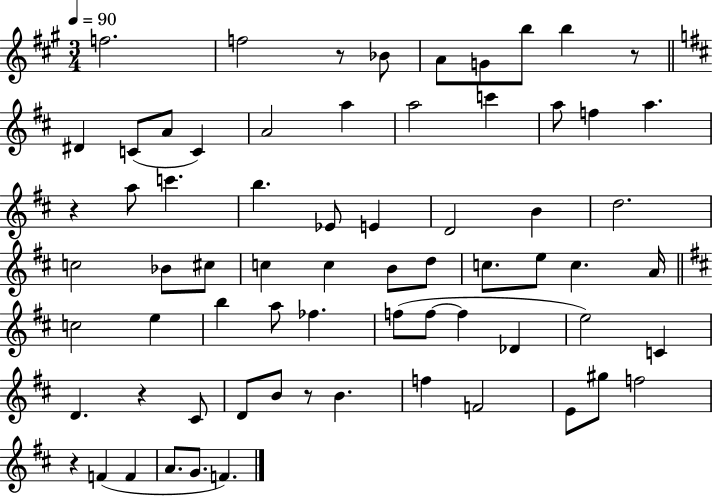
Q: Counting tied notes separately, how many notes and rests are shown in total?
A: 69